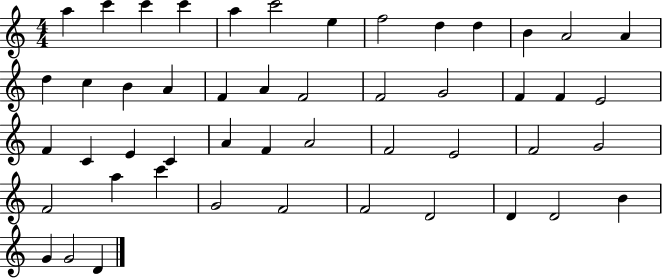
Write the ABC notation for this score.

X:1
T:
M:4/4
L:1/8
K:C
a2 c'2 c'2 c'2 | a2 c'4 e2 | f4 d2 d2 | B2 A4 A2 |
d2 c2 B2 A2 | F2 A2 F4 | F4 G4 | F2 F2 E4 |
F2 C2 E2 C2 | A2 F2 A4 | F4 E4 | F4 G4 |
F4 a2 c'2 | G4 F4 | F4 D4 | D2 D4 B2 |
G2 G4 D2 |]